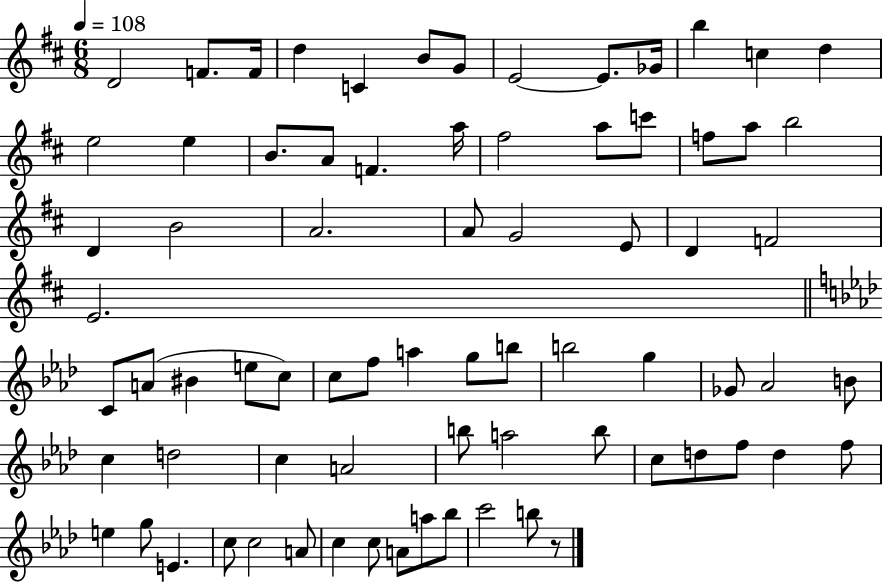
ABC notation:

X:1
T:
M:6/8
L:1/8
Q:1/4=108
K:D
D4 =F3/2 =F/2 | d2 =C2 B G | E4- E3/2 _G/2 | b2 =c2 d2 |
e4 e2 | B3/2 A =F3 a/2 | f4 a =c' | =f a b4 |
D2 B4 | A6 | A G4 E | D2 =F4 |
E6 ||
K:Fm
C (=A ^B2 =e c) | c f =a2 g =b | =b4 g2 | _G A4 =B |
c2 =d4 | c2 =A4 | =b =a4 =b | c =d f =d2 f |
=e2 g =E3 | c c4 =A | c2 c =A =a b | c'4 =b z |]